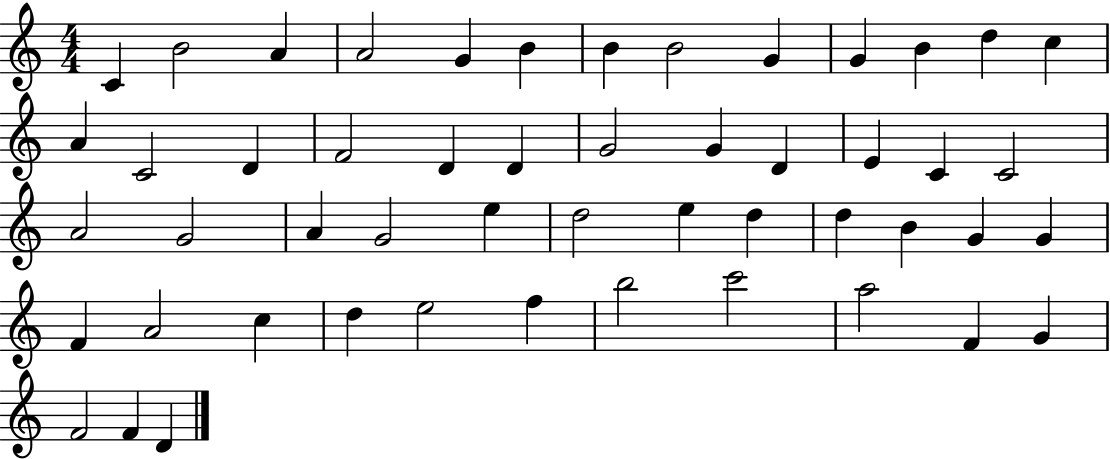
{
  \clef treble
  \numericTimeSignature
  \time 4/4
  \key c \major
  c'4 b'2 a'4 | a'2 g'4 b'4 | b'4 b'2 g'4 | g'4 b'4 d''4 c''4 | \break a'4 c'2 d'4 | f'2 d'4 d'4 | g'2 g'4 d'4 | e'4 c'4 c'2 | \break a'2 g'2 | a'4 g'2 e''4 | d''2 e''4 d''4 | d''4 b'4 g'4 g'4 | \break f'4 a'2 c''4 | d''4 e''2 f''4 | b''2 c'''2 | a''2 f'4 g'4 | \break f'2 f'4 d'4 | \bar "|."
}